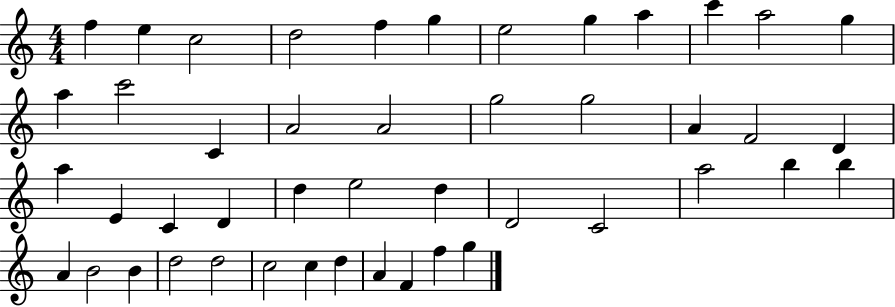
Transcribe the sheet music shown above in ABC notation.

X:1
T:
M:4/4
L:1/8
K:C
f2 e2 c4 | d4 f2 g2 | e4 g2 a2 | c'2 a4 g2 |
a2 c'4 C2 | A4 A4 | g4 g4 | A2 F4 D2 |
a2 E2 C2 D2 | d2 e4 d2 | D4 C4 | a4 b2 b2 |
A2 B4 B2 | d4 d4 | c4 c2 d2 | A2 F2 f2 g2 |]